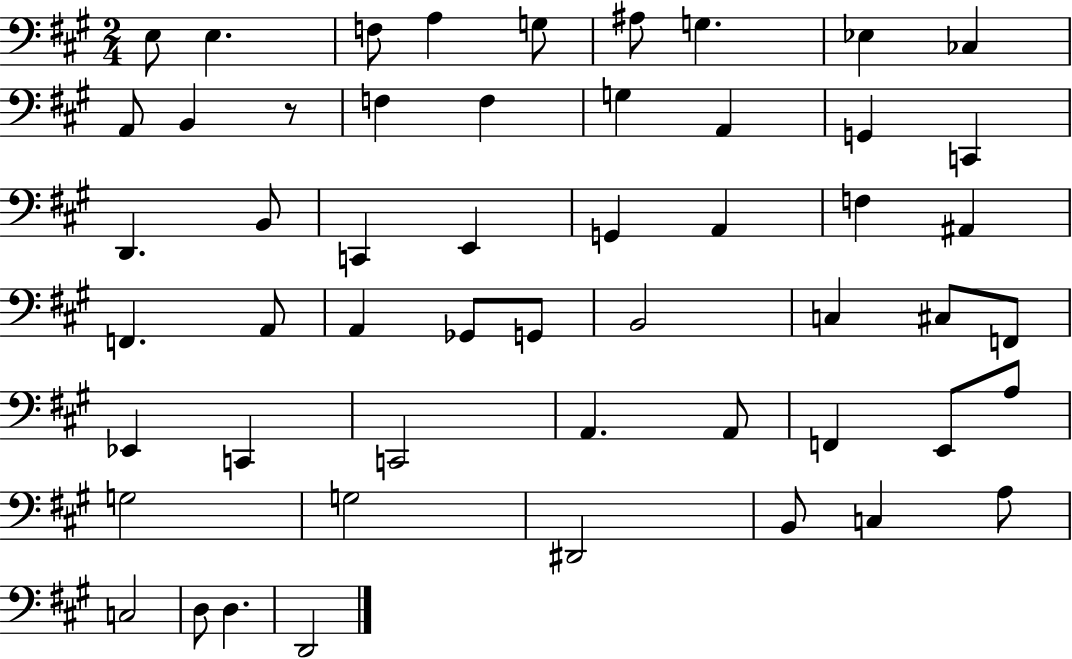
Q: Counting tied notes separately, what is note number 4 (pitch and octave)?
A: A3